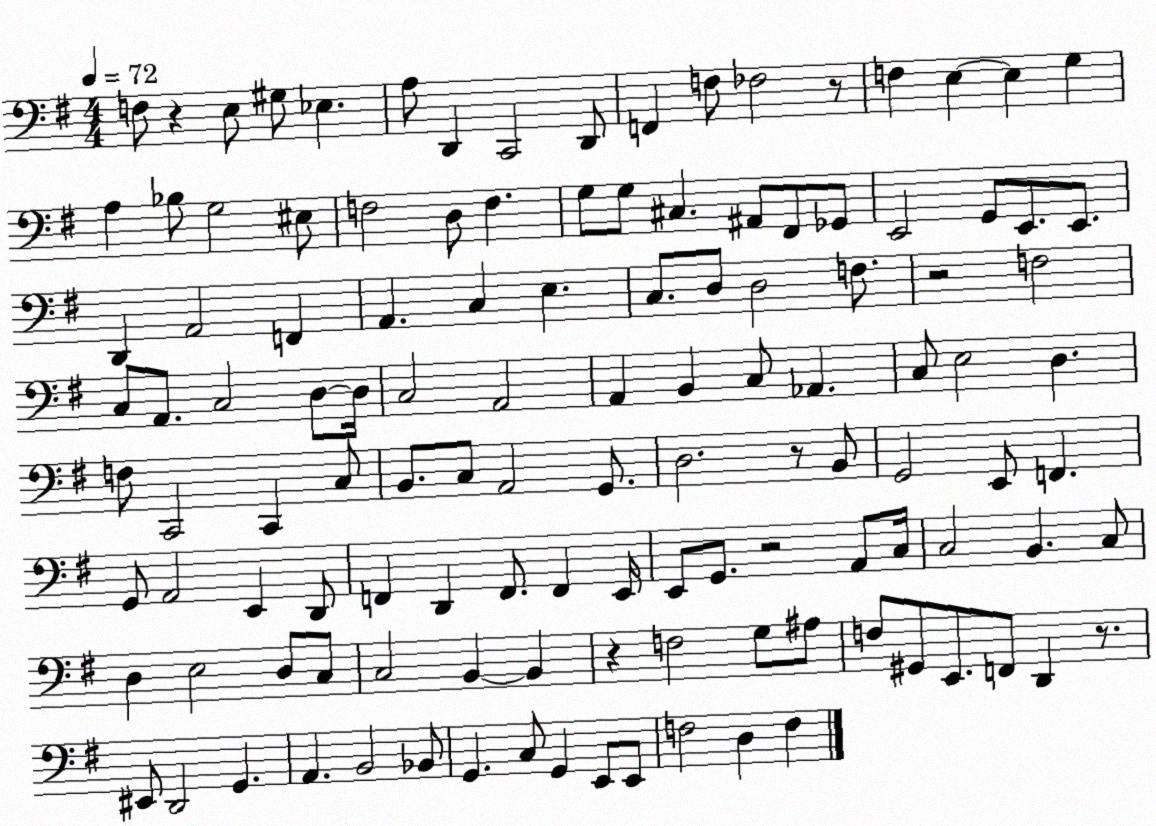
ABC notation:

X:1
T:
M:4/4
L:1/8
Q:1/4=72
K:G clef=bass
=F, z2 E, ^G, _E,3 | A, D,,2 C,,4 D,, | =F,,2 =F, _F,4 z | =F,2 E,2- E,2 G,2 |
A,2 _B, G,4 ^E, | =F,4 D, =F,3 | G, G, ^C,3 ^A,, F,, _G,, | E,,4 G,, E,,3/2 E,,3/2 |
D,,2 A,,4 =F,,2 | A,,3 C,2 E,3 | C,3/2 D, D,4 =F,3/2 | z4 =F,4 |
C, A,,3/2 C,4 D,- D,/2 | C,4 A,,4 | A,,2 B,,2 C, _A,,3 | C, E,4 D,3 |
=F, C,,4 C,,2 C, | B,,3/2 C, A,,4 G,,3/2 | D,6 z B,, | G,,4 E,, =F,,3 |
G,, A,,4 E,,2 D,, | =F,,2 D,,2 =F,,3/2 =F,,2 E,,/2 | E,, G,,3/2 z4 A,, C,/2 | C,4 B,,3 C, |
D,2 E,4 D, C, | C,4 B,,2- B,,2 | z2 =F,4 G, ^A, | =F, ^G,, E,,3/2 =F,, D,,2 z3/2 |
^E,, D,,4 G,,3 | A,,3 B,,4 _B,, | G,,3 C, G,,2 E,, E,, | =F,4 D,2 =F,2 |]